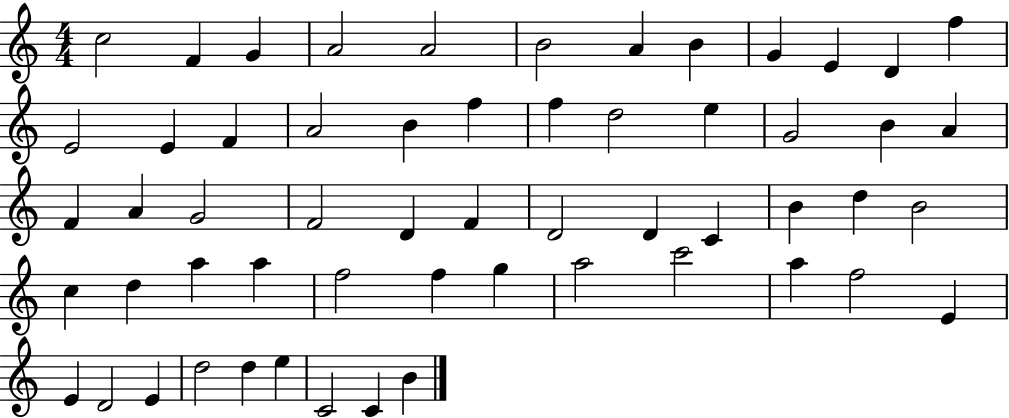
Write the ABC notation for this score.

X:1
T:
M:4/4
L:1/8
K:C
c4 F2 G2 | A4 A4 | B4 A2 B2 | G2 E2 D2 f2 |
E4 E2 F2 | A4 B2 f2 | f2 d4 e2 | G4 B2 A2 |
F2 A2 G4 | F4 D2 F2 | D4 D2 C2 | B2 d2 B4 |
c2 d2 a2 a2 | f4 f2 g2 | a4 c'4 | a2 f4 E2 |
E2 D4 E2 | d4 d2 e2 | C4 C2 B2 |]